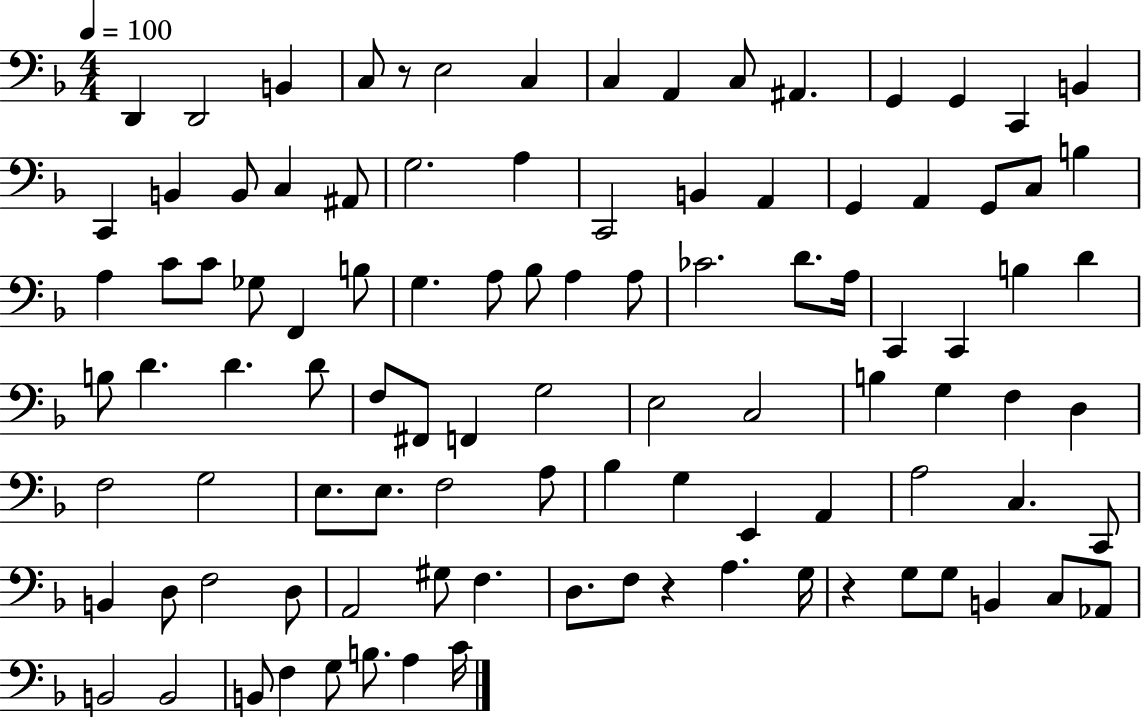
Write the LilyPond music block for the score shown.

{
  \clef bass
  \numericTimeSignature
  \time 4/4
  \key f \major
  \tempo 4 = 100
  d,4 d,2 b,4 | c8 r8 e2 c4 | c4 a,4 c8 ais,4. | g,4 g,4 c,4 b,4 | \break c,4 b,4 b,8 c4 ais,8 | g2. a4 | c,2 b,4 a,4 | g,4 a,4 g,8 c8 b4 | \break a4 c'8 c'8 ges8 f,4 b8 | g4. a8 bes8 a4 a8 | ces'2. d'8. a16 | c,4 c,4 b4 d'4 | \break b8 d'4. d'4. d'8 | f8 fis,8 f,4 g2 | e2 c2 | b4 g4 f4 d4 | \break f2 g2 | e8. e8. f2 a8 | bes4 g4 e,4 a,4 | a2 c4. c,8 | \break b,4 d8 f2 d8 | a,2 gis8 f4. | d8. f8 r4 a4. g16 | r4 g8 g8 b,4 c8 aes,8 | \break b,2 b,2 | b,8 f4 g8 b8. a4 c'16 | \bar "|."
}